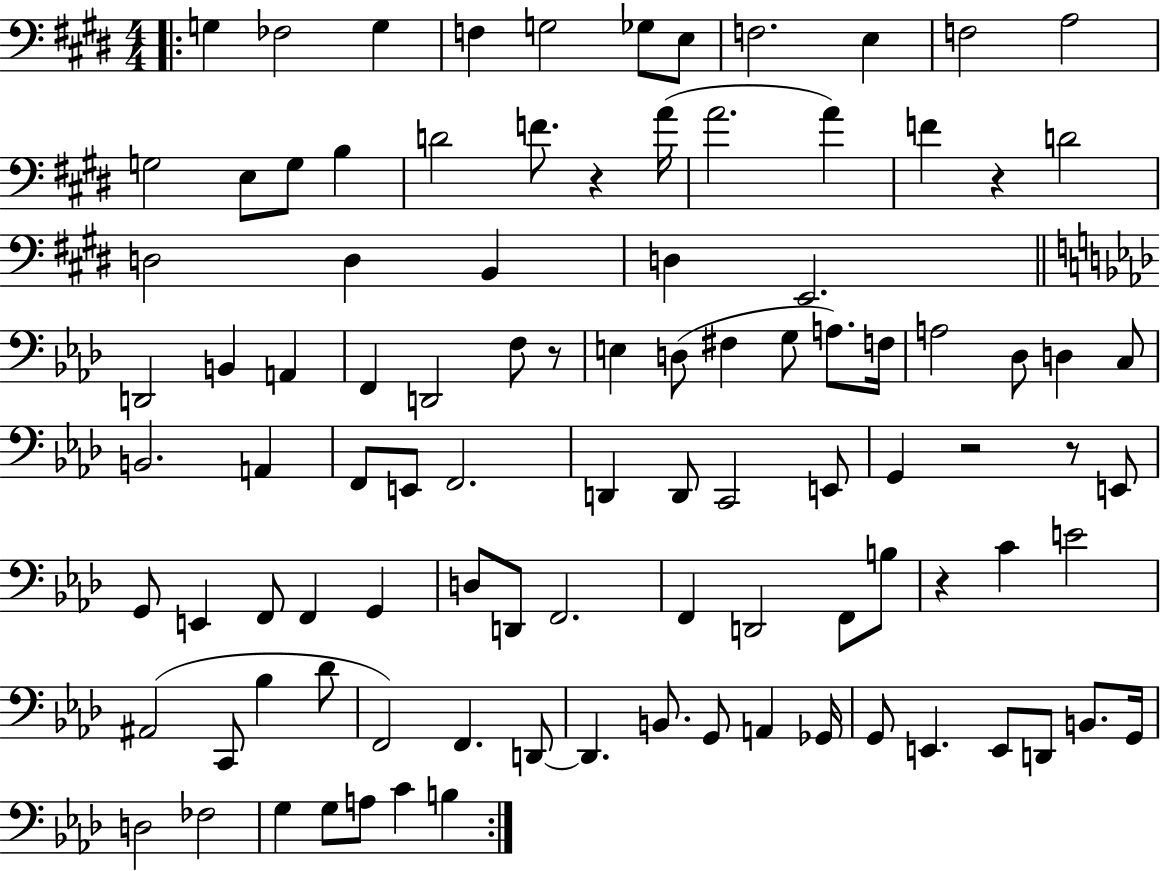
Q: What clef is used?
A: bass